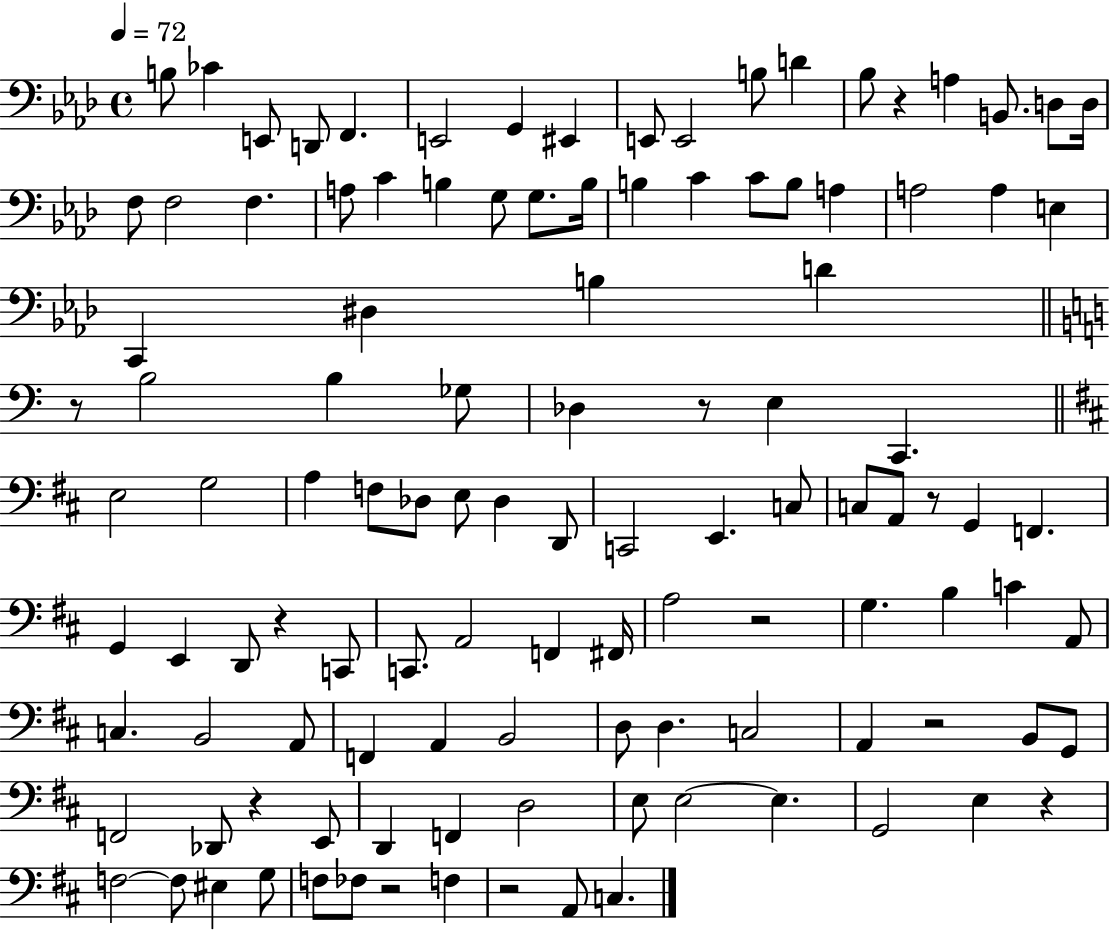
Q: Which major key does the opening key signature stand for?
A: Ab major